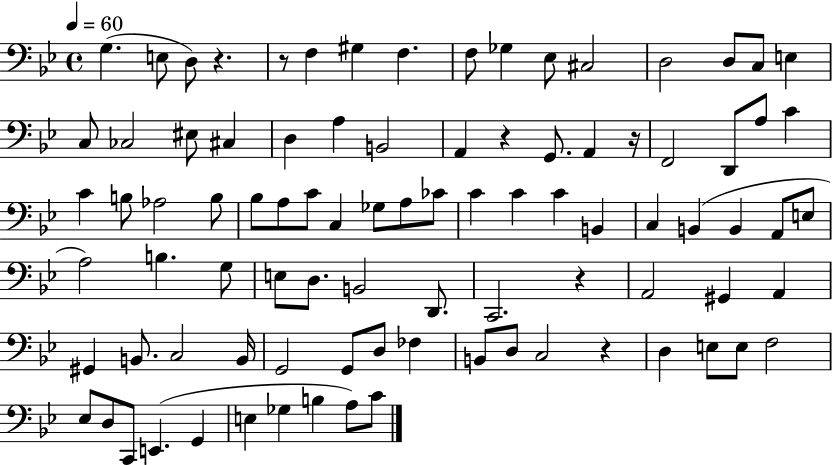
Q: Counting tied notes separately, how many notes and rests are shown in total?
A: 90